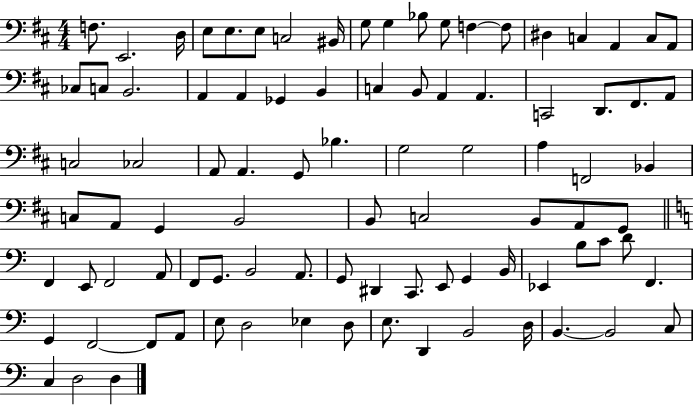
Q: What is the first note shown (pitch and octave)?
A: F3